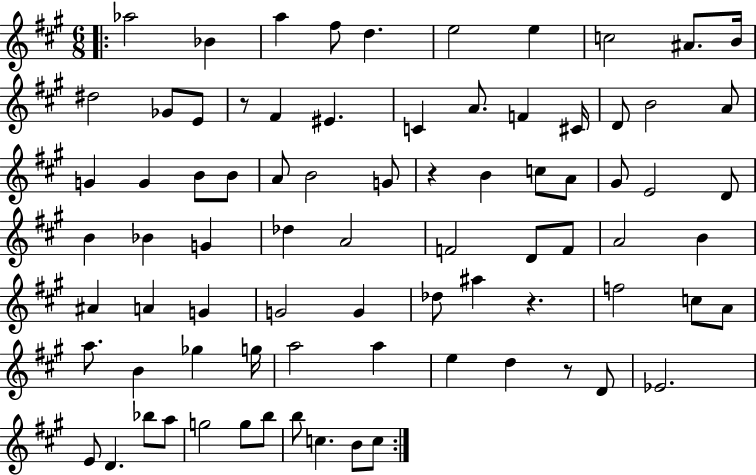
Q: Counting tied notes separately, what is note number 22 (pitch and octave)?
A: A4